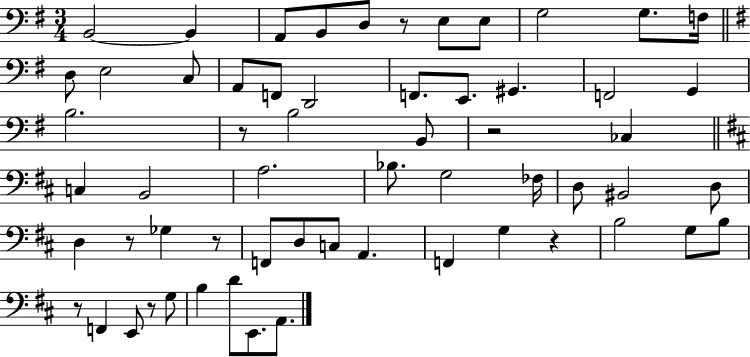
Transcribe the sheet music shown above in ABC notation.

X:1
T:
M:3/4
L:1/8
K:G clef=bass
B,,4- B,,2 | A,, B,, D, z E, E, | G,4 G,3/2 =F,/2 ||
K:G clef=bass
D, E,4 C, | A,, =F,, D,,4 | =F,,3/2 E,,3/2 ^G,,3 | =F,,4 G,,2 |
B,6 | z B,4 B,, | z4 _C,2 ||
K:D clef=bass
=C,2 B,,4 | A,6 | _B,3/2 G,4 _F,/2 | D, ^B,,4 D, |
D,2 z _G,2 z | =F,, D, =C, A,,3 | =F,,2 G,2 z2 | B,4 G, B, |
z =F,,2 E,, z G, | B,2 D E,,3/2 A,,3/2 |]